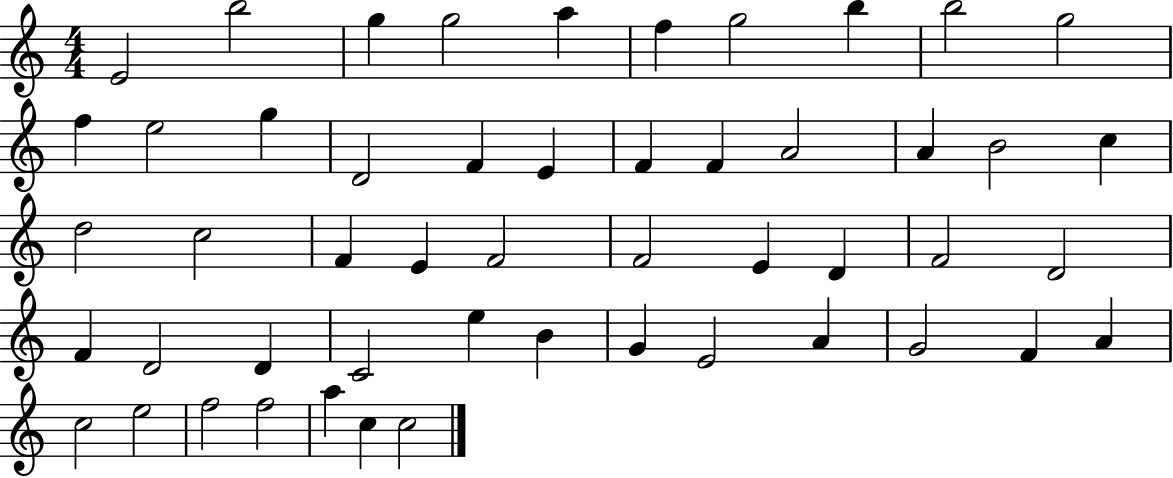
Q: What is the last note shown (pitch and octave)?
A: C5